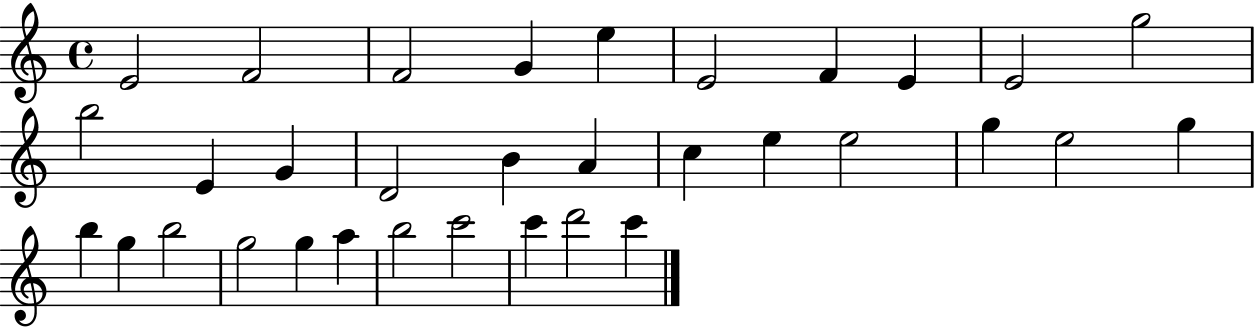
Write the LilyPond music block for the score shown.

{
  \clef treble
  \time 4/4
  \defaultTimeSignature
  \key c \major
  e'2 f'2 | f'2 g'4 e''4 | e'2 f'4 e'4 | e'2 g''2 | \break b''2 e'4 g'4 | d'2 b'4 a'4 | c''4 e''4 e''2 | g''4 e''2 g''4 | \break b''4 g''4 b''2 | g''2 g''4 a''4 | b''2 c'''2 | c'''4 d'''2 c'''4 | \break \bar "|."
}